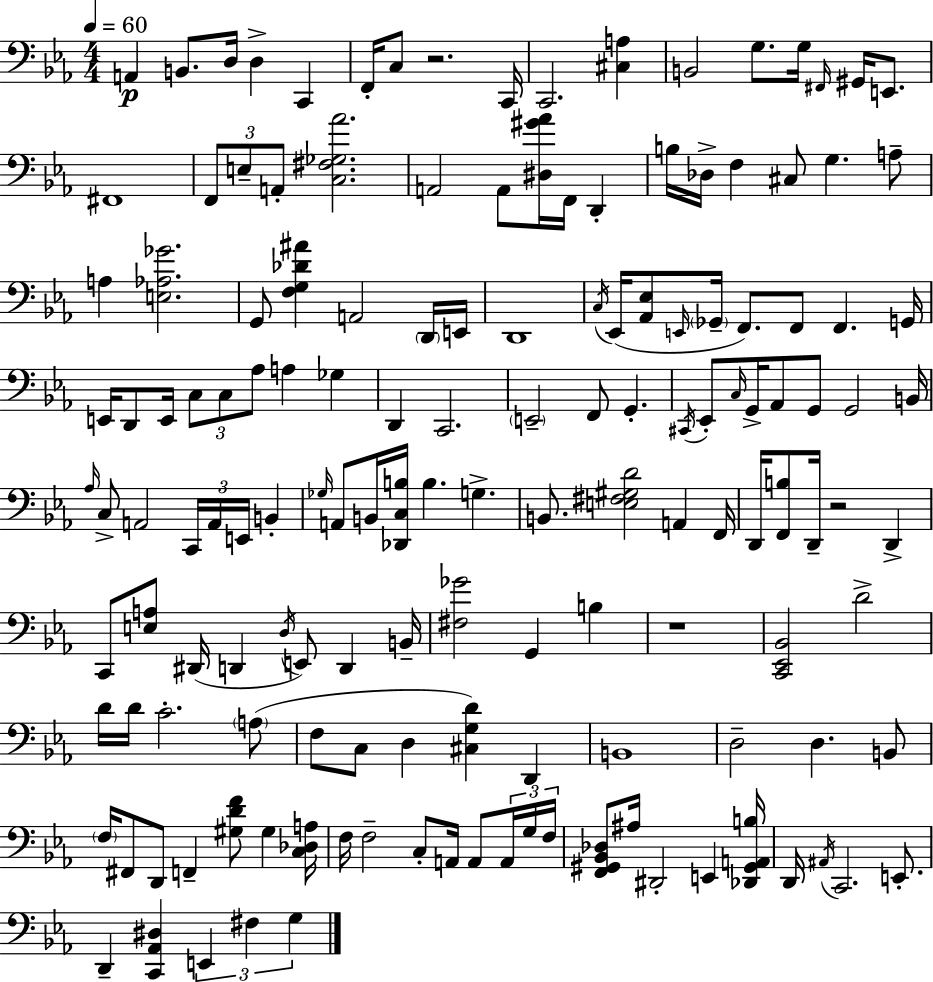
A2/q B2/e. D3/s D3/q C2/q F2/s C3/e R/h. C2/s C2/h. [C#3,A3]/q B2/h G3/e. G3/s {F#2/s} G#2/s E2/e. F#2/w 3(F2/e E3/e A2/e) [C3,F#3,Gb3,Ab4]/h. A2/h A2/e [D#3,G#4,Ab4]/s F2/s D2/q B3/s Db3/s F3/q C#3/e G3/q. A3/e A3/q [E3,Ab3,Gb4]/h. G2/e [F3,G3,Db4,A#4]/q A2/h D2/s E2/s D2/w {C3/s} Eb2/s [Ab2,Eb3]/e {E2/s} Gb2/s F2/e. F2/e F2/q. G2/s E2/s D2/e E2/s 3(C3/e C3/e Ab3/e) A3/q Gb3/q D2/q C2/h. E2/h F2/e G2/q. {C#2/s} Eb2/e {C3/s} G2/s Ab2/e G2/e G2/h B2/s {Ab3/s} C3/e A2/h 3(C2/s A2/s E2/s) B2/q {Gb3/s} A2/e B2/s [Db2,C3,B3]/s B3/q. G3/q. B2/e. [E3,F#3,G#3,D4]/h A2/q F2/s D2/s [F2,B3]/e D2/s R/h D2/q C2/e [E3,A3]/e D#2/s D2/q {D3/s} E2/e D2/q B2/s [F#3,Gb4]/h G2/q B3/q R/w [C2,Eb2,Bb2]/h D4/h D4/s D4/s C4/h. A3/e F3/e C3/e D3/q [C#3,G3,D4]/q D2/q B2/w D3/h D3/q. B2/e F3/s F#2/e D2/e F2/q [G#3,D4,F4]/e G#3/q [C3,Db3,A3]/s F3/s F3/h C3/e A2/s A2/e 3(A2/s G3/s F3/s) [F2,G#2,Bb2,Db3]/e A#3/s D#2/h E2/q [Db2,G#2,A2,B3]/s D2/s {A#2/s} C2/h. E2/e. D2/q [C2,Ab2,D#3]/q 3(E2/q F#3/q G3/q)